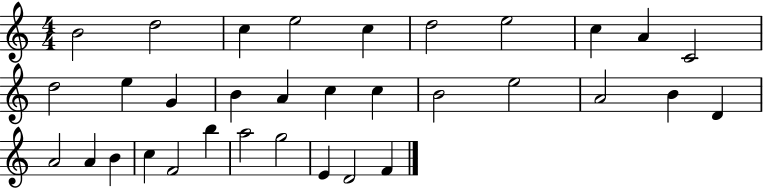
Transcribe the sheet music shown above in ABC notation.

X:1
T:
M:4/4
L:1/8
K:C
B4 d4 | c2 e4 c2 | d4 e4 | c2 A2 C4 |
d4 e2 G2 | B2 A2 c2 c2 | B4 e4 | A4 B2 D2 |
A4 A2 B2 | c2 F4 b2 | a4 g4 | E2 D4 F2 |]